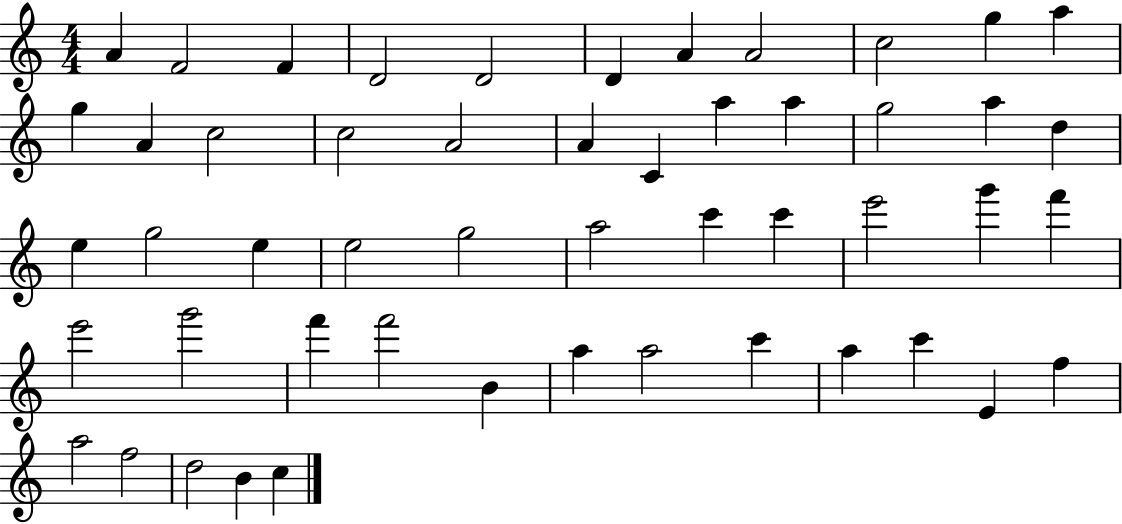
{
  \clef treble
  \numericTimeSignature
  \time 4/4
  \key c \major
  a'4 f'2 f'4 | d'2 d'2 | d'4 a'4 a'2 | c''2 g''4 a''4 | \break g''4 a'4 c''2 | c''2 a'2 | a'4 c'4 a''4 a''4 | g''2 a''4 d''4 | \break e''4 g''2 e''4 | e''2 g''2 | a''2 c'''4 c'''4 | e'''2 g'''4 f'''4 | \break e'''2 g'''2 | f'''4 f'''2 b'4 | a''4 a''2 c'''4 | a''4 c'''4 e'4 f''4 | \break a''2 f''2 | d''2 b'4 c''4 | \bar "|."
}